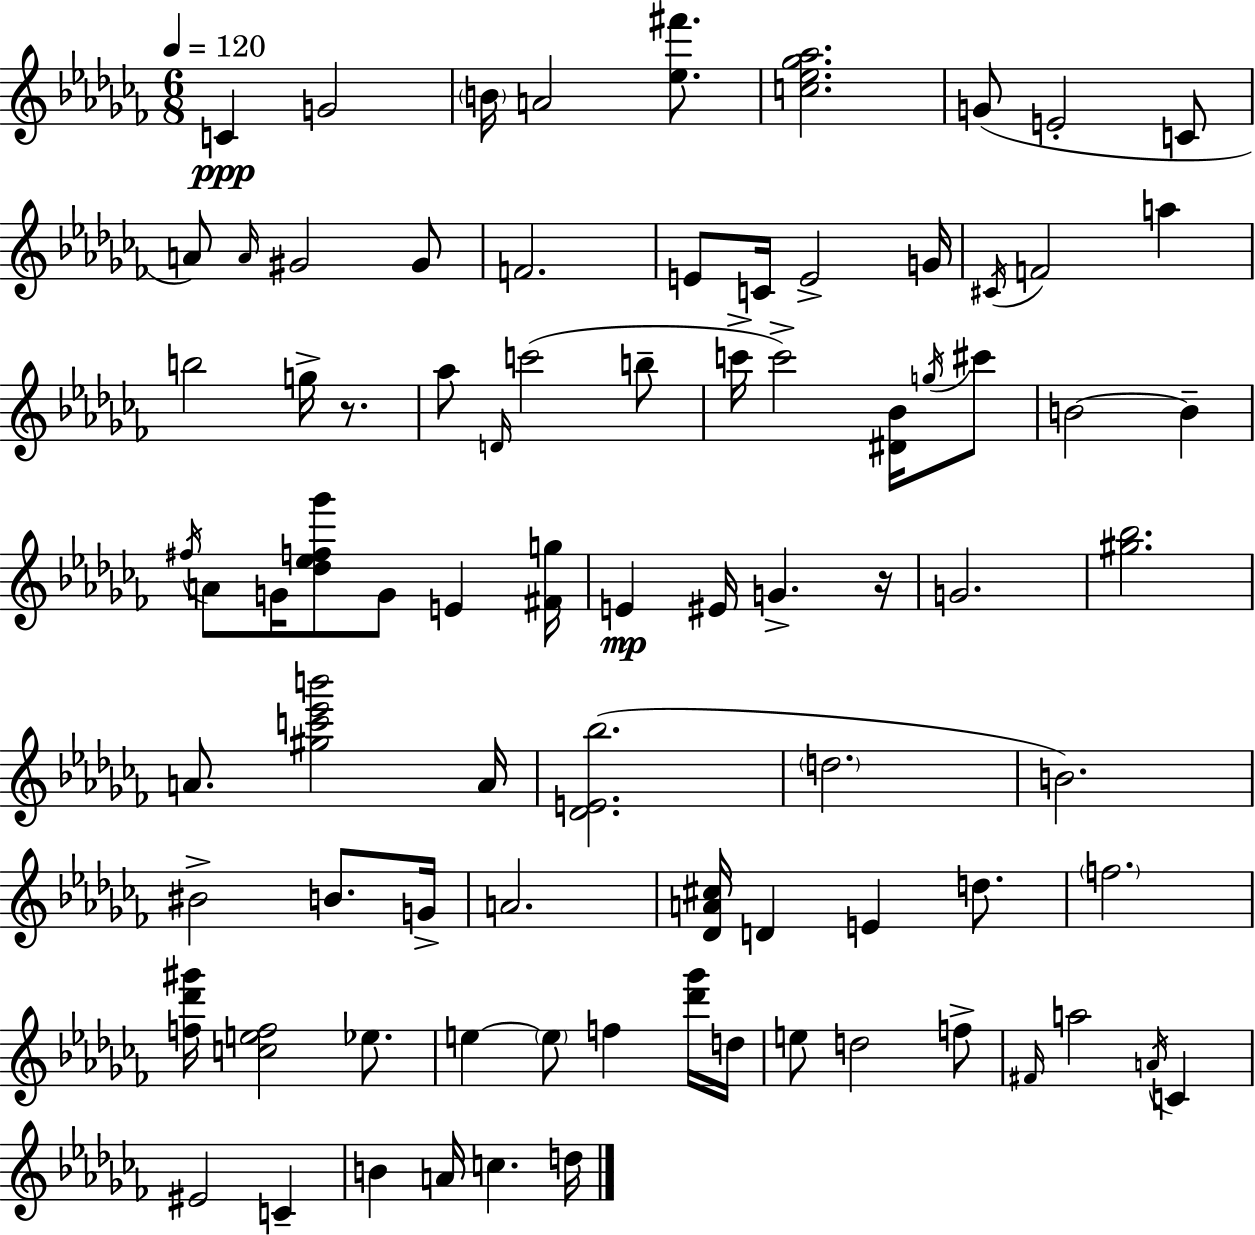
X:1
T:
M:6/8
L:1/8
Q:1/4=120
K:Abm
!ppp!=C2 =G4 | =B/2 =A4 [e^f']3/2 | [=cega]6 | (=G .=E4 =C |
=A) {=A/2} ^G4 ^G | =F6 | =E =C/2 !accent!=E4 =G/2 | {/^C/2} =F4 =a2 |
=b4 !accent!=g/2 z3/2 | a {=D/2} (=c'4 !tenuto!=b | !accent!=c'/2 !accent!=c'4) [^DB]/2 {/=g/2} ^c' | =B4- !tenuto!=B2 |
{/^f/2} =A =G/2 [de=f_g'] =G =E2 [^F=g]/2 | !mp!=E2 ^E/2 !accent!=G3 z/2 | =G6 | [^gb]6 |
=A3/2 [^g=c'e'=b']4 =A/2 | ([D=Eb]6 | =d6 | =B6) |
!accent!^B4 =B3/2 !accent!=G/2 | =A6 | [D=A^c]/2 =D2 =E2 =d3/2 | =f6 |
[=fd'^g']/2 [=c=e=f]4 _e3/2 | =e2- =e =f2 [d'g']/2 =d/2 | =e =d4 !accent!=f | {^F/2} =a4 {/=A/2} =C2 |
^E4 !tenuto!=C2 | =B2 =A/2 =c3 =d/2 |]